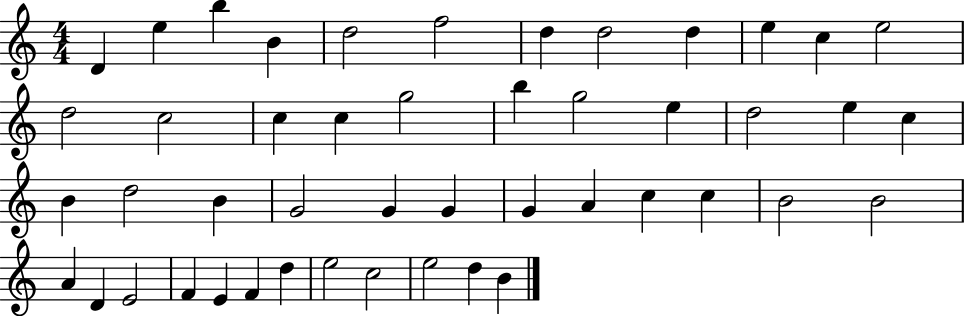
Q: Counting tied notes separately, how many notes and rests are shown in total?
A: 47